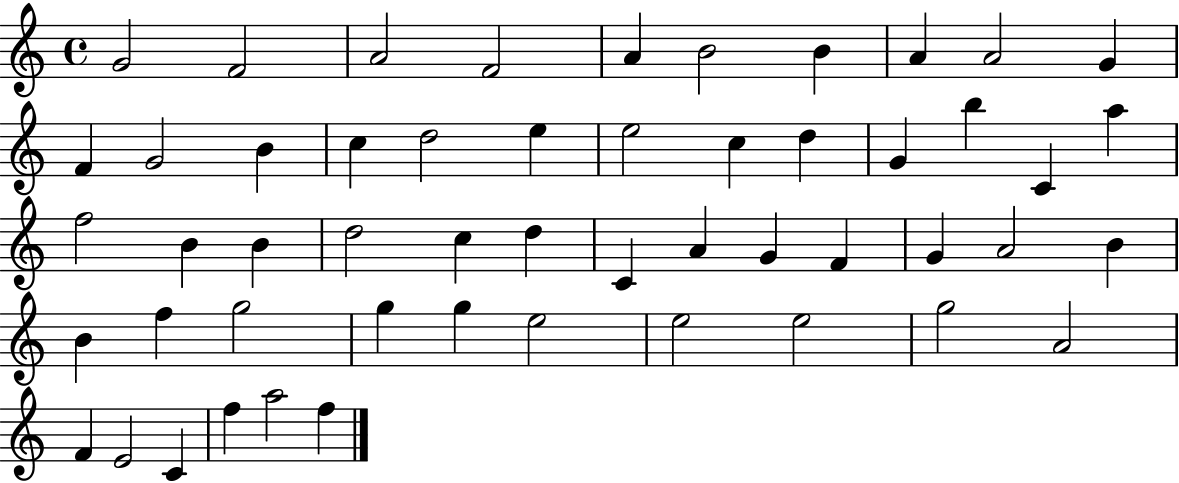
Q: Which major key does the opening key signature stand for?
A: C major